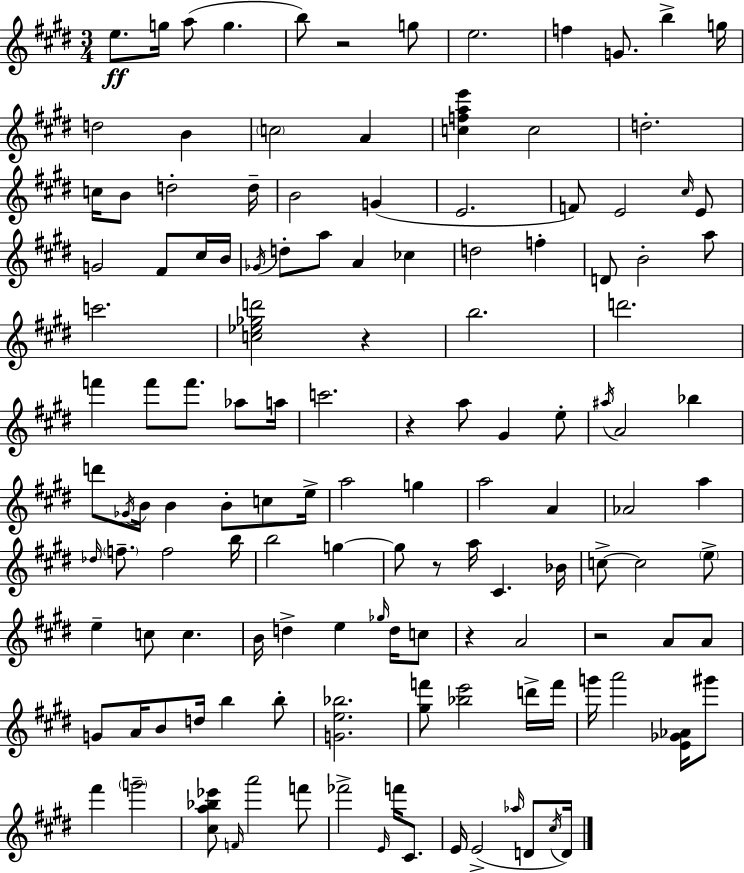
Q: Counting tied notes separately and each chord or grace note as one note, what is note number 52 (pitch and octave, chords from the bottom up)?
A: A5